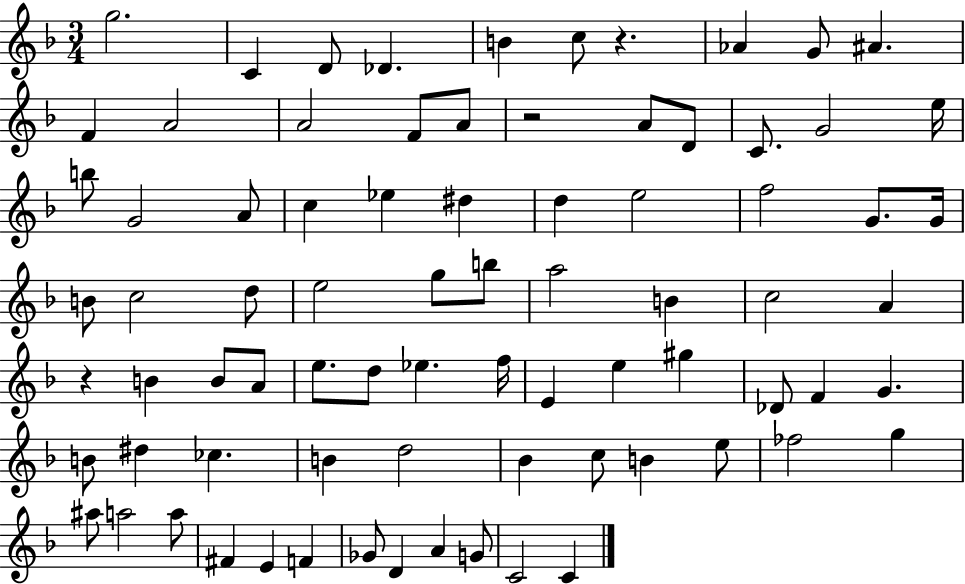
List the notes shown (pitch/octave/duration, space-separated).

G5/h. C4/q D4/e Db4/q. B4/q C5/e R/q. Ab4/q G4/e A#4/q. F4/q A4/h A4/h F4/e A4/e R/h A4/e D4/e C4/e. G4/h E5/s B5/e G4/h A4/e C5/q Eb5/q D#5/q D5/q E5/h F5/h G4/e. G4/s B4/e C5/h D5/e E5/h G5/e B5/e A5/h B4/q C5/h A4/q R/q B4/q B4/e A4/e E5/e. D5/e Eb5/q. F5/s E4/q E5/q G#5/q Db4/e F4/q G4/q. B4/e D#5/q Cb5/q. B4/q D5/h Bb4/q C5/e B4/q E5/e Fb5/h G5/q A#5/e A5/h A5/e F#4/q E4/q F4/q Gb4/e D4/q A4/q G4/e C4/h C4/q